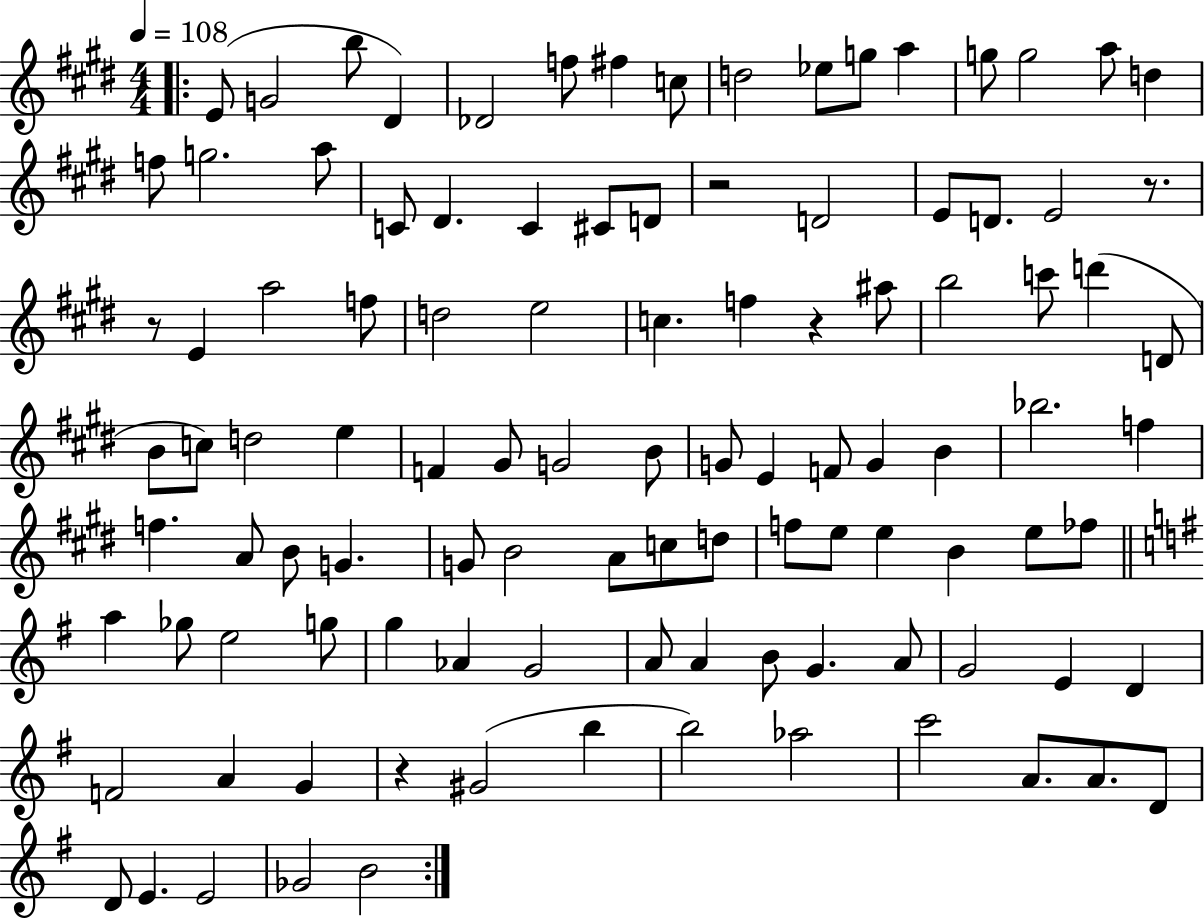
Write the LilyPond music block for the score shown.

{
  \clef treble
  \numericTimeSignature
  \time 4/4
  \key e \major
  \tempo 4 = 108
  \repeat volta 2 { \bar ".|:" e'8( g'2 b''8 dis'4) | des'2 f''8 fis''4 c''8 | d''2 ees''8 g''8 a''4 | g''8 g''2 a''8 d''4 | \break f''8 g''2. a''8 | c'8 dis'4. c'4 cis'8 d'8 | r2 d'2 | e'8 d'8. e'2 r8. | \break r8 e'4 a''2 f''8 | d''2 e''2 | c''4. f''4 r4 ais''8 | b''2 c'''8 d'''4( d'8 | \break b'8 c''8) d''2 e''4 | f'4 gis'8 g'2 b'8 | g'8 e'4 f'8 g'4 b'4 | bes''2. f''4 | \break f''4. a'8 b'8 g'4. | g'8 b'2 a'8 c''8 d''8 | f''8 e''8 e''4 b'4 e''8 fes''8 | \bar "||" \break \key g \major a''4 ges''8 e''2 g''8 | g''4 aes'4 g'2 | a'8 a'4 b'8 g'4. a'8 | g'2 e'4 d'4 | \break f'2 a'4 g'4 | r4 gis'2( b''4 | b''2) aes''2 | c'''2 a'8. a'8. d'8 | \break d'8 e'4. e'2 | ges'2 b'2 | }
}